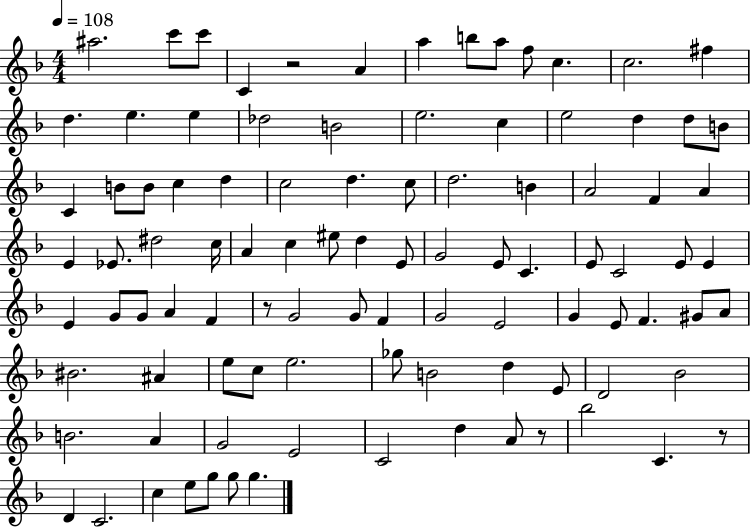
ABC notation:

X:1
T:
M:4/4
L:1/8
Q:1/4=108
K:F
^a6 c' c' | C2 z4 A2 | a2 =b a f c3 | c6 ^f2 |
d3 e3 e2 | _d4 =B4 | e6 c2 | e4 d2 d =B |
C2 =B =B c2 d2 | c4 d3 c | d6 =B2 | A4 F2 A2 |
E2 _E3/2 ^d4 c/2 | A2 c2 ^e d2 =E | G4 E C3 | E C4 E E2 |
E2 G G A2 F2 | z G4 G F2 | G4 E4 | G2 E F3 ^G A |
^B6 ^A2 | e c e6 | _g =B4 d2 E | D4 B4 |
=B6 A2 | G4 E4 | C4 d2 A z | b4 C3 z |
D2 C6 | c2 e g g g3 |]